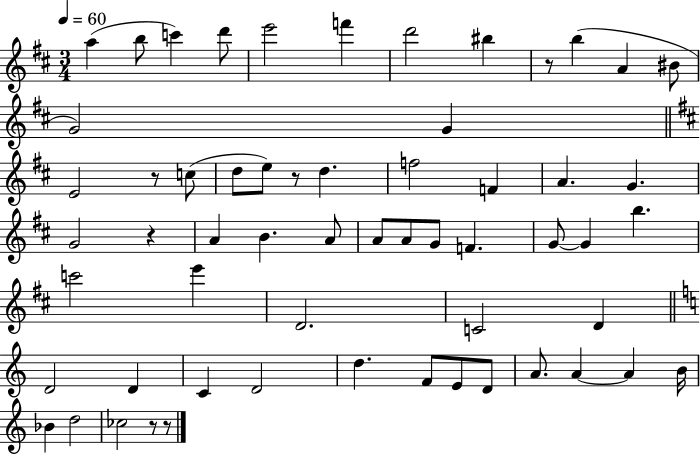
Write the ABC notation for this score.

X:1
T:
M:3/4
L:1/8
Q:1/4=60
K:D
(a2 b =c'2) d' | e'4 =f'2 | d'4 ^b2 | z (b2 A2 ^B |
G4) G2 ||
K:D
E4 z (=c | d e) z d3 | =f4 =F2 | A3 G3 |
G4 z2 | A2 B3 A | A A G =F3 | G- G2 b3 |
=c'4 e'2 | D6 | =C4 D2 ||
K:C
D4 D2 | C2 D4 | d3 F E D | A3/2 A2- A2 B/2 |
_B2 d4 | _c4 z z |]